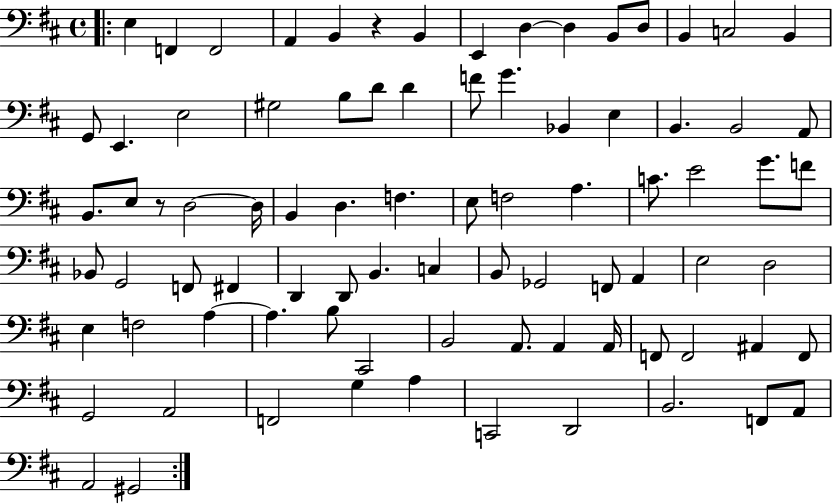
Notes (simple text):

E3/q F2/q F2/h A2/q B2/q R/q B2/q E2/q D3/q D3/q B2/e D3/e B2/q C3/h B2/q G2/e E2/q. E3/h G#3/h B3/e D4/e D4/q F4/e G4/q. Bb2/q E3/q B2/q. B2/h A2/e B2/e. E3/e R/e D3/h D3/s B2/q D3/q. F3/q. E3/e F3/h A3/q. C4/e. E4/h G4/e. F4/e Bb2/e G2/h F2/e F#2/q D2/q D2/e B2/q. C3/q B2/e Gb2/h F2/e A2/q E3/h D3/h E3/q F3/h A3/q A3/q. B3/e C#2/h B2/h A2/e. A2/q A2/s F2/e F2/h A#2/q F2/e G2/h A2/h F2/h G3/q A3/q C2/h D2/h B2/h. F2/e A2/e A2/h G#2/h